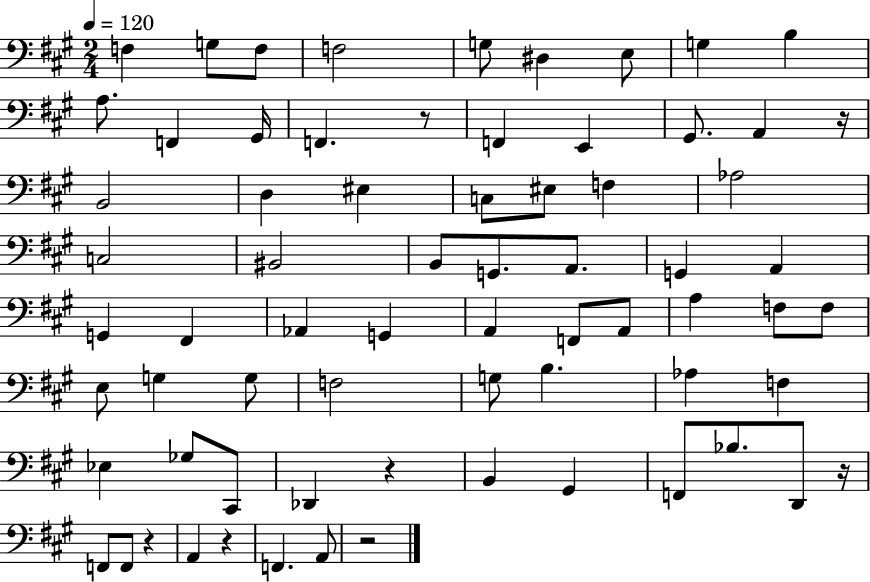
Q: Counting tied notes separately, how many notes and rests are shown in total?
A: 70